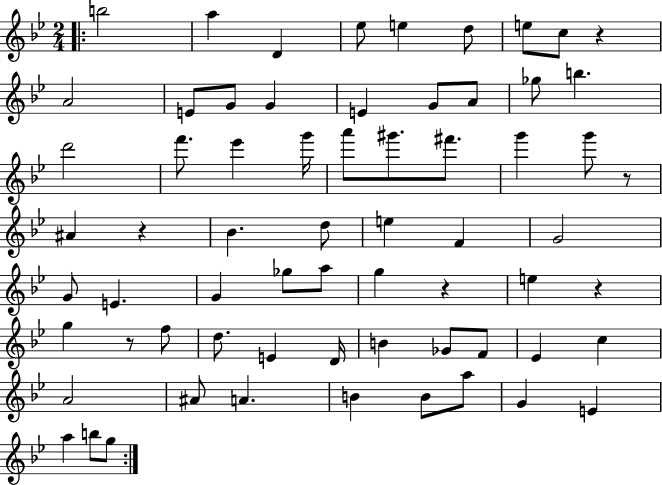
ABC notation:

X:1
T:
M:2/4
L:1/8
K:Bb
|: =b4 | a2 D2 | e =e2 d | =e c z2 |
A4 | =E G G2 | =E2 G A | _g =b3 |
d'4 | f'3/2 e'2 g'/2 | a' ^g'3/2 ^f'3/2 | g'2 g' z |
^A2 z2 | B3 d | =e2 F2 | G4 |
G =E3 | G2 _g a | g2 z2 | =e2 z2 |
g2 z f | d3/2 =E2 D/2 | =B2 _G F | E2 c2 |
A4 | ^A =A3 | =B2 =B a | G2 =E2 |
a2 =b g :|